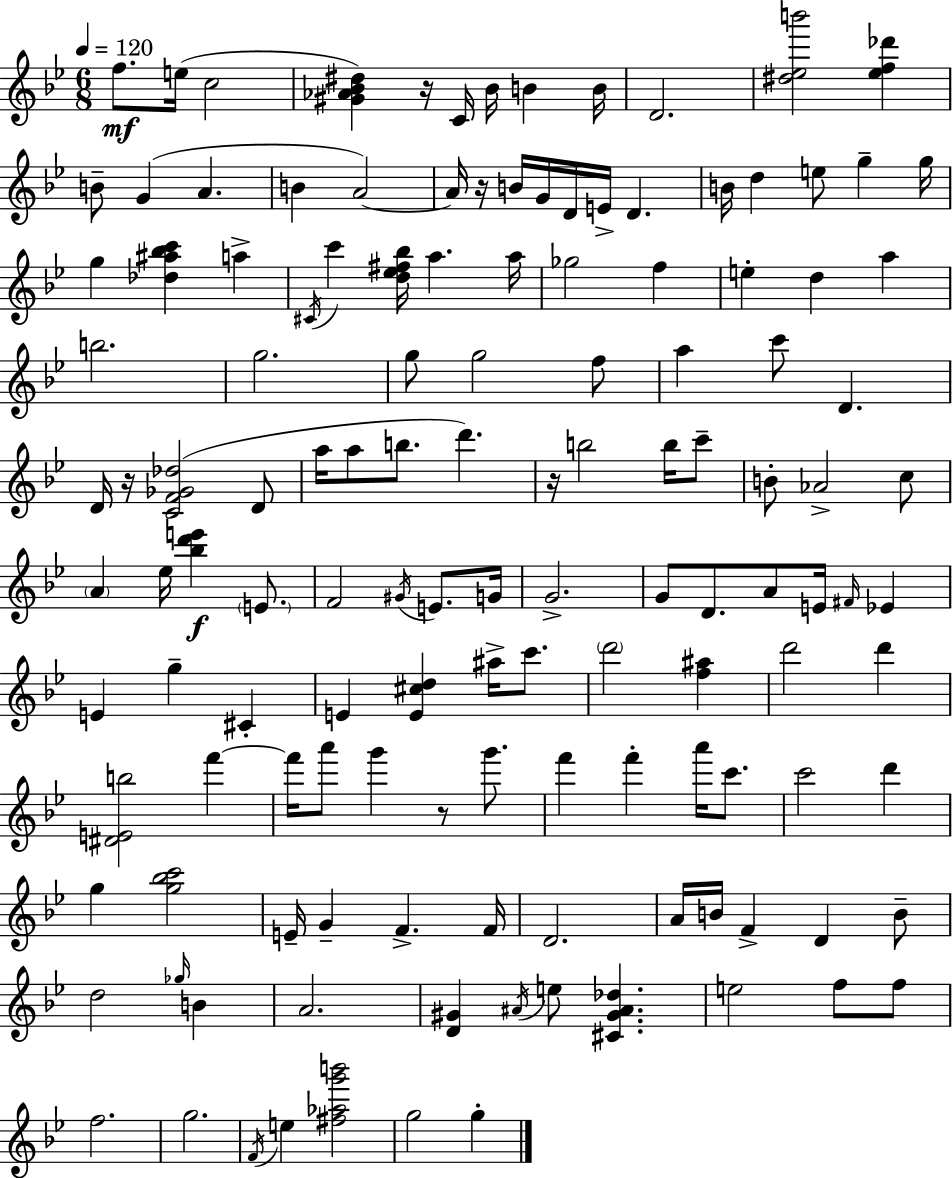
{
  \clef treble
  \numericTimeSignature
  \time 6/8
  \key bes \major
  \tempo 4 = 120
  f''8.\mf e''16( c''2 | <gis' aes' bes' dis''>4) r16 c'16 bes'16 b'4 b'16 | d'2. | <dis'' ees'' b'''>2 <ees'' f'' des'''>4 | \break b'8-- g'4( a'4. | b'4 a'2~) | a'16 r16 b'16 g'16 d'16 e'16-> d'4. | b'16 d''4 e''8 g''4-- g''16 | \break g''4 <des'' ais'' bes'' c'''>4 a''4-> | \acciaccatura { cis'16 } c'''4 <d'' ees'' fis'' bes''>16 a''4. a''16 | ges''2 f''4 | e''4-. d''4 a''4 | \break b''2. | g''2. | g''8 g''2 f''8 | a''4 c'''8 d'4. | \break d'16 r16 <c' f' ges' des''>2( d'8 | a''16 a''8 b''8. d'''4.) | r16 b''2 b''16 c'''8-- | b'8-. aes'2-> c''8 | \break \parenthesize a'4 ees''16 <bes'' d''' e'''>4\f \parenthesize e'8. | f'2 \acciaccatura { gis'16 } e'8. g'16 | g'2.-> | g'8 d'8. a'8 e'16 \grace { fis'16 } ees'4 | \break e'4 g''4-- cis'4-. | e'4 <e' cis'' d''>4 ais''16-> c'''8. | \parenthesize d'''2 <f'' ais''>4 | d'''2 d'''4 | \break <dis' e' b''>2 f'''4~ | f'''16 a'''8 g'''4 r8 g'''8. | f'''4 f'''4-. a'''16 c'''8. | c'''2 d'''4 | \break g''4 <g'' bes'' c'''>2 | e'16-- g'4-- f'4.-> f'16 | d'2. | a'16 b'16 f'4-> d'4 b'8-- | \break d''2 \grace { ges''16 } b'4 | a'2. | <d' gis'>4 \acciaccatura { ais'16 } e''8 <cis' gis' ais' des''>4. | e''2 f''8 f''8 | \break f''2. | g''2. | \acciaccatura { f'16 } e''4 <fis'' aes'' g''' b'''>2 | g''2 g''4-. | \break \bar "|."
}